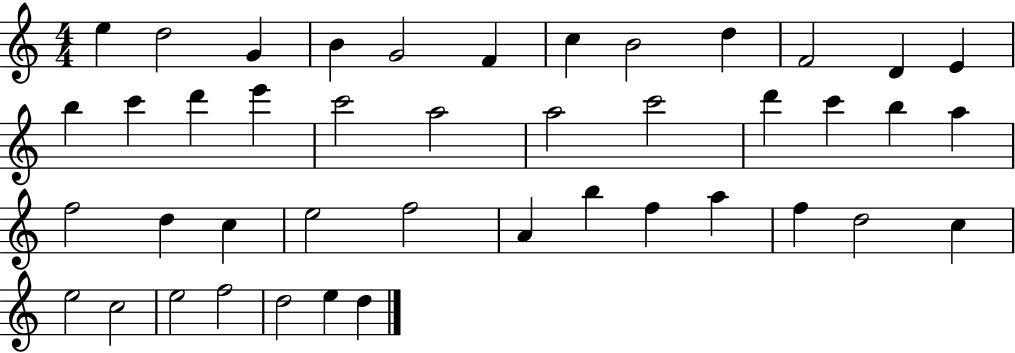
E5/q D5/h G4/q B4/q G4/h F4/q C5/q B4/h D5/q F4/h D4/q E4/q B5/q C6/q D6/q E6/q C6/h A5/h A5/h C6/h D6/q C6/q B5/q A5/q F5/h D5/q C5/q E5/h F5/h A4/q B5/q F5/q A5/q F5/q D5/h C5/q E5/h C5/h E5/h F5/h D5/h E5/q D5/q